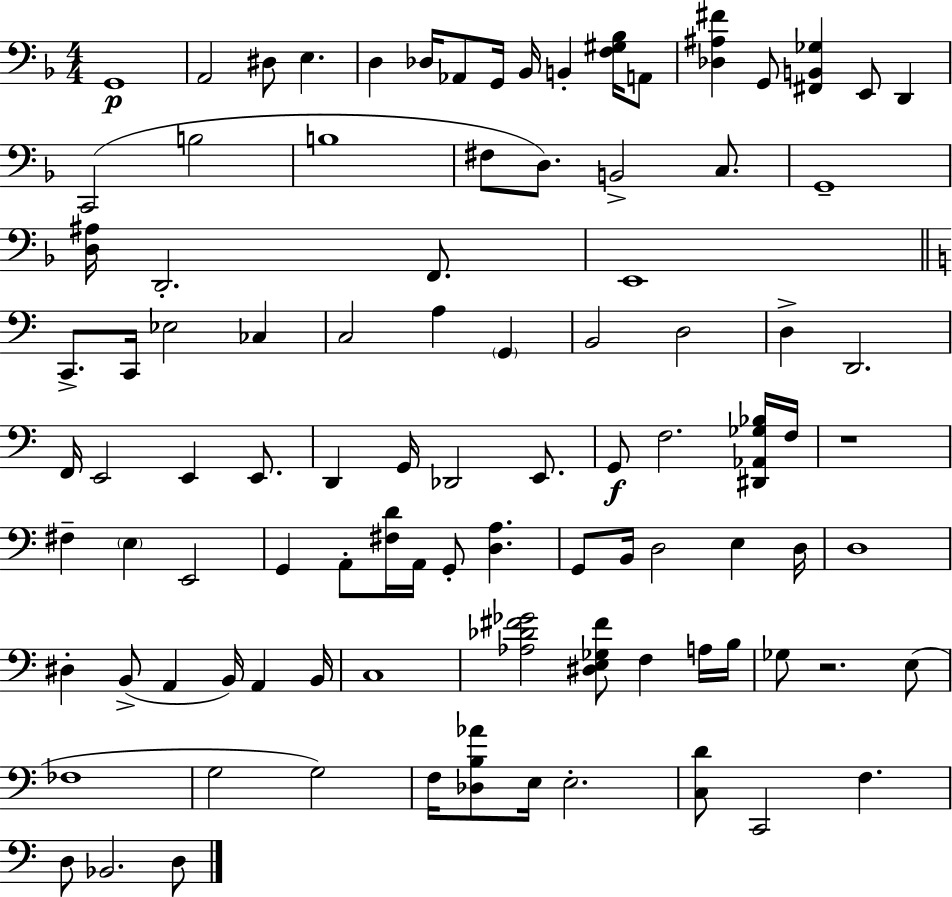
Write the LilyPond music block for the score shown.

{
  \clef bass
  \numericTimeSignature
  \time 4/4
  \key f \major
  g,1\p | a,2 dis8 e4. | d4 des16 aes,8 g,16 bes,16 b,4-. <f gis bes>16 a,8 | <des ais fis'>4 g,8 <fis, b, ges>4 e,8 d,4 | \break c,2( b2 | b1 | fis8 d8.) b,2-> c8. | g,1-- | \break <d ais>16 d,2.-. f,8. | e,1 | \bar "||" \break \key c \major c,8.-> c,16 ees2 ces4 | c2 a4 \parenthesize g,4 | b,2 d2 | d4-> d,2. | \break f,16 e,2 e,4 e,8. | d,4 g,16 des,2 e,8. | g,8\f f2. <dis, aes, ges bes>16 f16 | r1 | \break fis4-- \parenthesize e4 e,2 | g,4 a,8-. <fis d'>16 a,16 g,8-. <d a>4. | g,8 b,16 d2 e4 d16 | d1 | \break dis4-. b,8->( a,4 b,16) a,4 b,16 | c1 | <aes des' fis' ges'>2 <dis e ges fis'>8 f4 a16 b16 | ges8 r2. e8( | \break fes1 | g2 g2) | f16 <des b aes'>8 e16 e2.-. | <c d'>8 c,2 f4. | \break d8 bes,2. d8 | \bar "|."
}